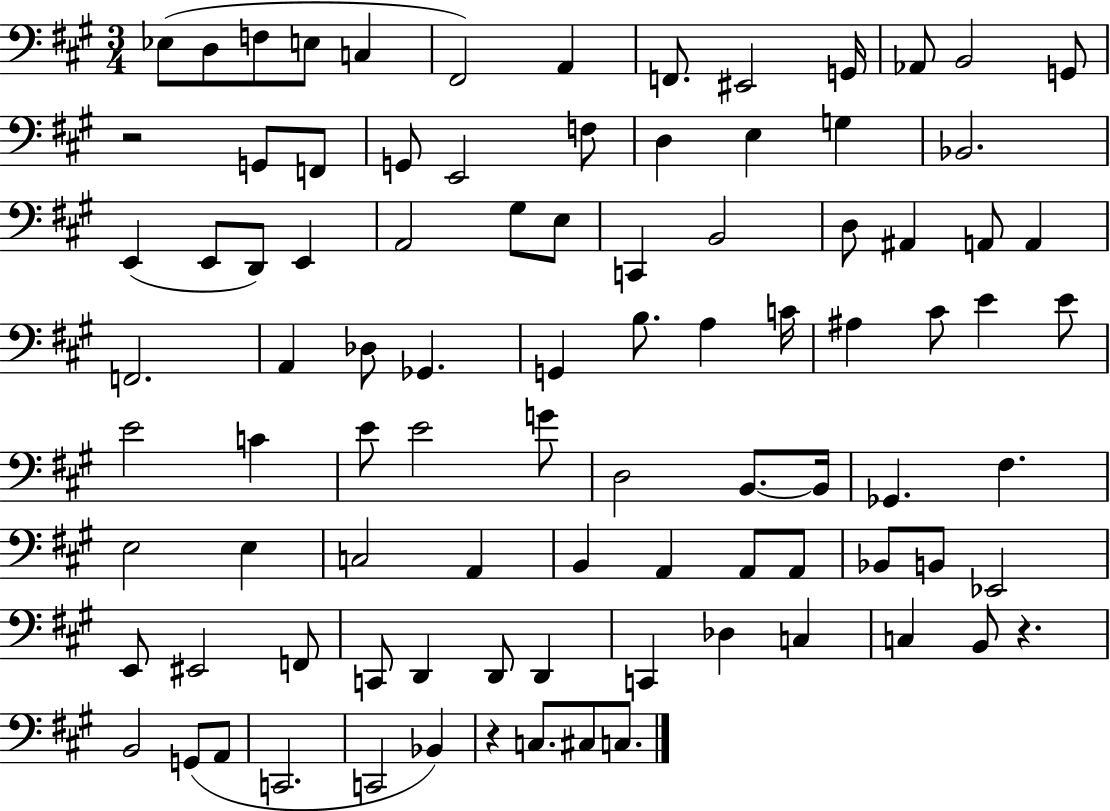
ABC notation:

X:1
T:
M:3/4
L:1/8
K:A clef=bass
(_E, D, =F, =E, =C,2 | F,,4) A,,2 | =F,,3/2 ^E,,4 =G,,/2 | _A,, B,,4 =G,, |
z4 =G,, =F,, | =G,, E,,4 =F, | D,2 E,2 =G,2 | _B,,6 |
(E,,2 E,, D,,) E,,2 | A,,4 G, E, | =C,,2 B,,4 | D, ^A,,2 =A,, =A,,2 |
=F,,6 | A,,2 _D, _G,,3 | =G,,2 B,3/2 A,2 =C/2 | ^A,2 C E2 E |
E4 =C2 | E E4 =G | D,4 B,,3/2- B,,/2 | _G,,3 F,3 |
E,4 E,2 | =C,4 A,,2 | B,,2 A,,2 A,, A,, | _B,, =B,, _E,,4 |
E,, ^E,,4 =F,, | =C,, D,,2 D,, D,,2 | =C,,2 _D,2 =C,2 | =C,2 B,, z3 |
B,,4 (=G,, A,, | =C,,6 | =C,,4 _B,,2) | z2 =C,3/2 ^C, =C,3/2 |]